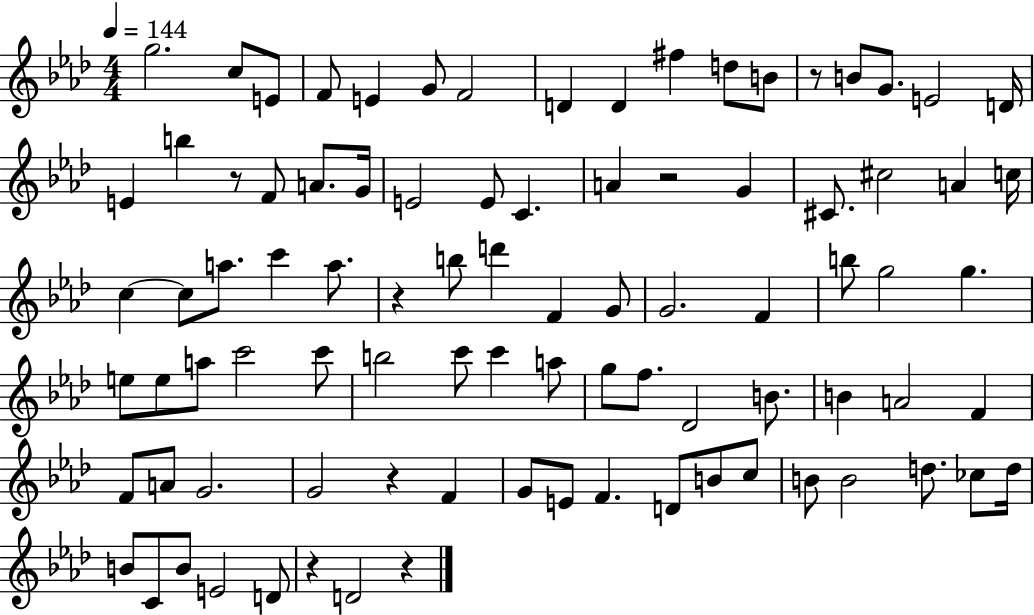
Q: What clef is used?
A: treble